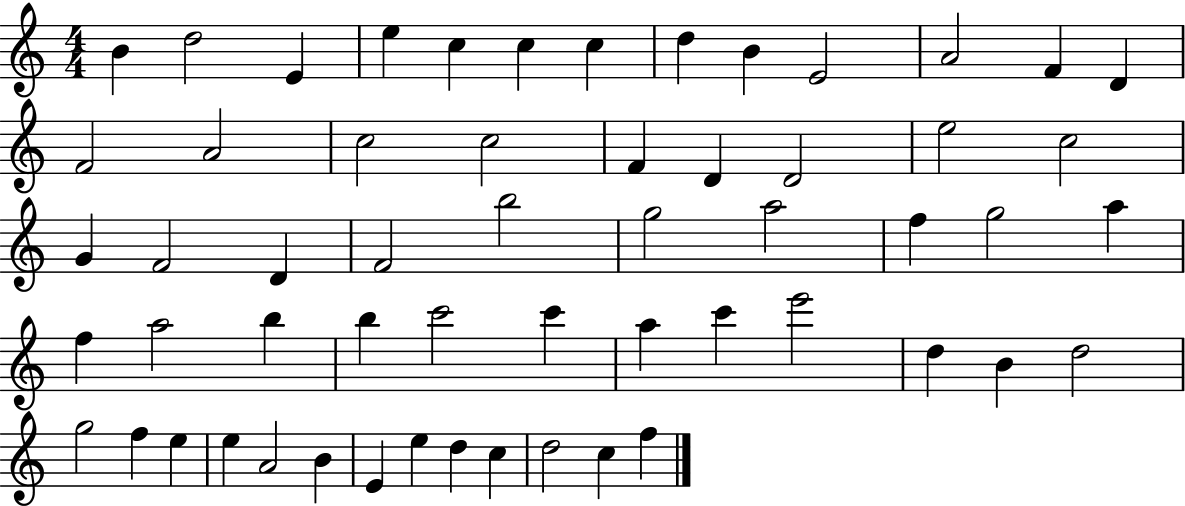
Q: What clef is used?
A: treble